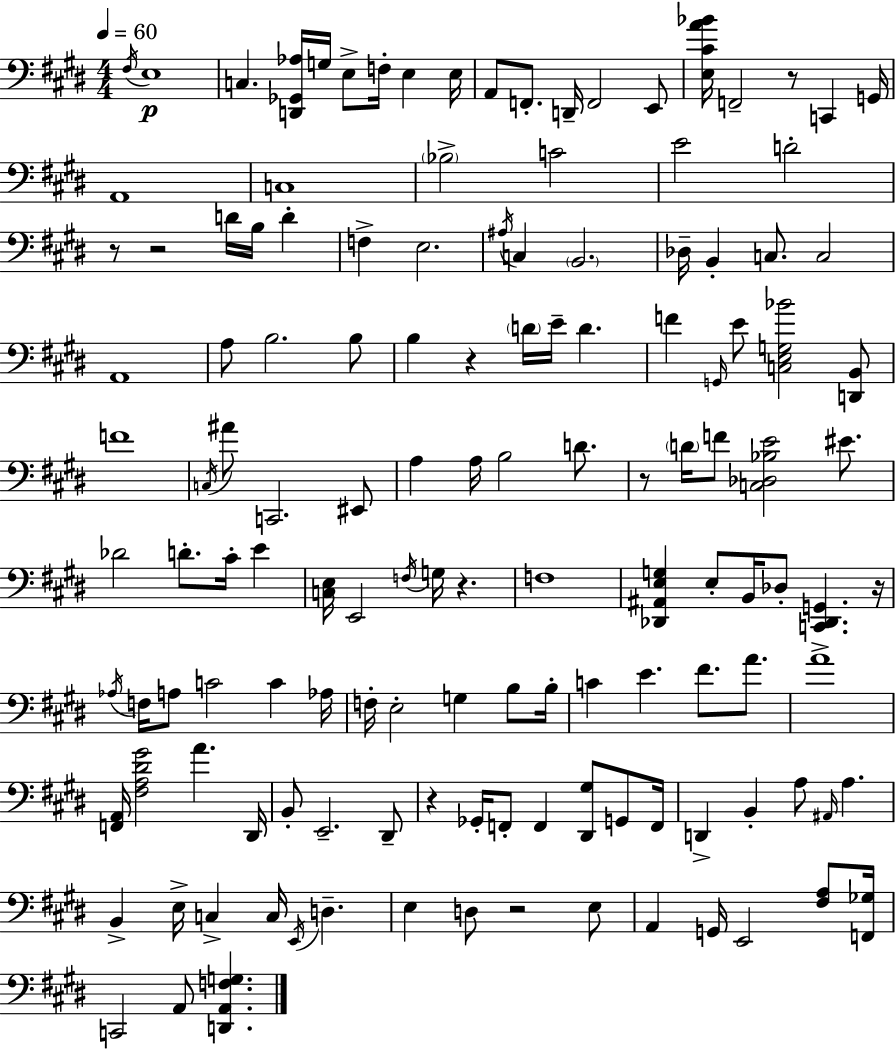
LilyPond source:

{
  \clef bass
  \numericTimeSignature
  \time 4/4
  \key e \major
  \tempo 4 = 60
  \acciaccatura { fis16 }\p e1 | c4. <d, ges, aes>16 g16 e8-> f16-. e4 e16 | a,8 f,8.-. d,16-- f,2 e,8 | <e cis' a' bes'>16 f,2-- r8 c,4 g,16 | \break a,1 | c1 | \parenthesize bes2-> c'2 | e'2 d'2-. | \break r8 r2 d'16 b16 d'4-. | f4-> e2. | \acciaccatura { ais16 } c4 \parenthesize b,2. | des16-- b,4-. c8. c2 | \break a,1 | a8 b2. b8 | b4 r4 \parenthesize d'16 e'16-- d'4. | f'4 \grace { g,16 } e'8 <c e g bes'>2 <d, b,>8 | \break f'1 | \acciaccatura { c16 } ais'8 c,2. eis,8 | a4 a16 b2 d'8. | r8 \parenthesize d'16 f'8 <c des bes e'>2 eis'8. | \break des'2 d'8.-. cis'16-. e'4 | <c e>16 e,2 \acciaccatura { f16 } g16 r4. | f1 | <des, ais, e g>4 e8-. b,16 des8-. <c, des, g,>4. r16 | \break \acciaccatura { aes16 } f16 a8 c'2 c'4 aes16 | f16-. e2-. g4 b8 b16-. | c'4 e'4. fis'8. a'8. | a'1-> | \break <f, a,>16 <fis a dis' gis'>2 a'4. dis,16 | b,8-. e,2.-- dis,8-- | r4 ges,16-. f,8-. f,4 <dis, gis>8 g,8 f,16 | d,4-> b,4-. a8 \grace { ais,16 } a4. | \break b,4-> e16-> c4-> c16 \acciaccatura { e,16 } d4.-- | e4 d8 r2 e8 | a,4 g,16 e,2 <fis a>8 <f, ges>16 | c,2 a,8 <d, a, f g>4. | \break \bar "|."
}